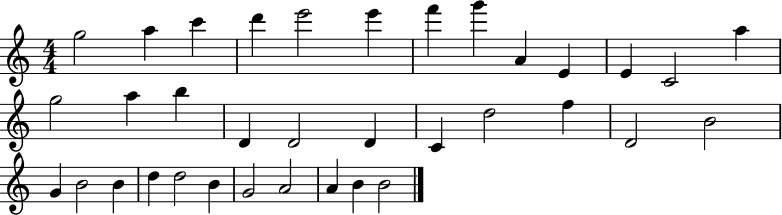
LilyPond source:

{
  \clef treble
  \numericTimeSignature
  \time 4/4
  \key c \major
  g''2 a''4 c'''4 | d'''4 e'''2 e'''4 | f'''4 g'''4 a'4 e'4 | e'4 c'2 a''4 | \break g''2 a''4 b''4 | d'4 d'2 d'4 | c'4 d''2 f''4 | d'2 b'2 | \break g'4 b'2 b'4 | d''4 d''2 b'4 | g'2 a'2 | a'4 b'4 b'2 | \break \bar "|."
}